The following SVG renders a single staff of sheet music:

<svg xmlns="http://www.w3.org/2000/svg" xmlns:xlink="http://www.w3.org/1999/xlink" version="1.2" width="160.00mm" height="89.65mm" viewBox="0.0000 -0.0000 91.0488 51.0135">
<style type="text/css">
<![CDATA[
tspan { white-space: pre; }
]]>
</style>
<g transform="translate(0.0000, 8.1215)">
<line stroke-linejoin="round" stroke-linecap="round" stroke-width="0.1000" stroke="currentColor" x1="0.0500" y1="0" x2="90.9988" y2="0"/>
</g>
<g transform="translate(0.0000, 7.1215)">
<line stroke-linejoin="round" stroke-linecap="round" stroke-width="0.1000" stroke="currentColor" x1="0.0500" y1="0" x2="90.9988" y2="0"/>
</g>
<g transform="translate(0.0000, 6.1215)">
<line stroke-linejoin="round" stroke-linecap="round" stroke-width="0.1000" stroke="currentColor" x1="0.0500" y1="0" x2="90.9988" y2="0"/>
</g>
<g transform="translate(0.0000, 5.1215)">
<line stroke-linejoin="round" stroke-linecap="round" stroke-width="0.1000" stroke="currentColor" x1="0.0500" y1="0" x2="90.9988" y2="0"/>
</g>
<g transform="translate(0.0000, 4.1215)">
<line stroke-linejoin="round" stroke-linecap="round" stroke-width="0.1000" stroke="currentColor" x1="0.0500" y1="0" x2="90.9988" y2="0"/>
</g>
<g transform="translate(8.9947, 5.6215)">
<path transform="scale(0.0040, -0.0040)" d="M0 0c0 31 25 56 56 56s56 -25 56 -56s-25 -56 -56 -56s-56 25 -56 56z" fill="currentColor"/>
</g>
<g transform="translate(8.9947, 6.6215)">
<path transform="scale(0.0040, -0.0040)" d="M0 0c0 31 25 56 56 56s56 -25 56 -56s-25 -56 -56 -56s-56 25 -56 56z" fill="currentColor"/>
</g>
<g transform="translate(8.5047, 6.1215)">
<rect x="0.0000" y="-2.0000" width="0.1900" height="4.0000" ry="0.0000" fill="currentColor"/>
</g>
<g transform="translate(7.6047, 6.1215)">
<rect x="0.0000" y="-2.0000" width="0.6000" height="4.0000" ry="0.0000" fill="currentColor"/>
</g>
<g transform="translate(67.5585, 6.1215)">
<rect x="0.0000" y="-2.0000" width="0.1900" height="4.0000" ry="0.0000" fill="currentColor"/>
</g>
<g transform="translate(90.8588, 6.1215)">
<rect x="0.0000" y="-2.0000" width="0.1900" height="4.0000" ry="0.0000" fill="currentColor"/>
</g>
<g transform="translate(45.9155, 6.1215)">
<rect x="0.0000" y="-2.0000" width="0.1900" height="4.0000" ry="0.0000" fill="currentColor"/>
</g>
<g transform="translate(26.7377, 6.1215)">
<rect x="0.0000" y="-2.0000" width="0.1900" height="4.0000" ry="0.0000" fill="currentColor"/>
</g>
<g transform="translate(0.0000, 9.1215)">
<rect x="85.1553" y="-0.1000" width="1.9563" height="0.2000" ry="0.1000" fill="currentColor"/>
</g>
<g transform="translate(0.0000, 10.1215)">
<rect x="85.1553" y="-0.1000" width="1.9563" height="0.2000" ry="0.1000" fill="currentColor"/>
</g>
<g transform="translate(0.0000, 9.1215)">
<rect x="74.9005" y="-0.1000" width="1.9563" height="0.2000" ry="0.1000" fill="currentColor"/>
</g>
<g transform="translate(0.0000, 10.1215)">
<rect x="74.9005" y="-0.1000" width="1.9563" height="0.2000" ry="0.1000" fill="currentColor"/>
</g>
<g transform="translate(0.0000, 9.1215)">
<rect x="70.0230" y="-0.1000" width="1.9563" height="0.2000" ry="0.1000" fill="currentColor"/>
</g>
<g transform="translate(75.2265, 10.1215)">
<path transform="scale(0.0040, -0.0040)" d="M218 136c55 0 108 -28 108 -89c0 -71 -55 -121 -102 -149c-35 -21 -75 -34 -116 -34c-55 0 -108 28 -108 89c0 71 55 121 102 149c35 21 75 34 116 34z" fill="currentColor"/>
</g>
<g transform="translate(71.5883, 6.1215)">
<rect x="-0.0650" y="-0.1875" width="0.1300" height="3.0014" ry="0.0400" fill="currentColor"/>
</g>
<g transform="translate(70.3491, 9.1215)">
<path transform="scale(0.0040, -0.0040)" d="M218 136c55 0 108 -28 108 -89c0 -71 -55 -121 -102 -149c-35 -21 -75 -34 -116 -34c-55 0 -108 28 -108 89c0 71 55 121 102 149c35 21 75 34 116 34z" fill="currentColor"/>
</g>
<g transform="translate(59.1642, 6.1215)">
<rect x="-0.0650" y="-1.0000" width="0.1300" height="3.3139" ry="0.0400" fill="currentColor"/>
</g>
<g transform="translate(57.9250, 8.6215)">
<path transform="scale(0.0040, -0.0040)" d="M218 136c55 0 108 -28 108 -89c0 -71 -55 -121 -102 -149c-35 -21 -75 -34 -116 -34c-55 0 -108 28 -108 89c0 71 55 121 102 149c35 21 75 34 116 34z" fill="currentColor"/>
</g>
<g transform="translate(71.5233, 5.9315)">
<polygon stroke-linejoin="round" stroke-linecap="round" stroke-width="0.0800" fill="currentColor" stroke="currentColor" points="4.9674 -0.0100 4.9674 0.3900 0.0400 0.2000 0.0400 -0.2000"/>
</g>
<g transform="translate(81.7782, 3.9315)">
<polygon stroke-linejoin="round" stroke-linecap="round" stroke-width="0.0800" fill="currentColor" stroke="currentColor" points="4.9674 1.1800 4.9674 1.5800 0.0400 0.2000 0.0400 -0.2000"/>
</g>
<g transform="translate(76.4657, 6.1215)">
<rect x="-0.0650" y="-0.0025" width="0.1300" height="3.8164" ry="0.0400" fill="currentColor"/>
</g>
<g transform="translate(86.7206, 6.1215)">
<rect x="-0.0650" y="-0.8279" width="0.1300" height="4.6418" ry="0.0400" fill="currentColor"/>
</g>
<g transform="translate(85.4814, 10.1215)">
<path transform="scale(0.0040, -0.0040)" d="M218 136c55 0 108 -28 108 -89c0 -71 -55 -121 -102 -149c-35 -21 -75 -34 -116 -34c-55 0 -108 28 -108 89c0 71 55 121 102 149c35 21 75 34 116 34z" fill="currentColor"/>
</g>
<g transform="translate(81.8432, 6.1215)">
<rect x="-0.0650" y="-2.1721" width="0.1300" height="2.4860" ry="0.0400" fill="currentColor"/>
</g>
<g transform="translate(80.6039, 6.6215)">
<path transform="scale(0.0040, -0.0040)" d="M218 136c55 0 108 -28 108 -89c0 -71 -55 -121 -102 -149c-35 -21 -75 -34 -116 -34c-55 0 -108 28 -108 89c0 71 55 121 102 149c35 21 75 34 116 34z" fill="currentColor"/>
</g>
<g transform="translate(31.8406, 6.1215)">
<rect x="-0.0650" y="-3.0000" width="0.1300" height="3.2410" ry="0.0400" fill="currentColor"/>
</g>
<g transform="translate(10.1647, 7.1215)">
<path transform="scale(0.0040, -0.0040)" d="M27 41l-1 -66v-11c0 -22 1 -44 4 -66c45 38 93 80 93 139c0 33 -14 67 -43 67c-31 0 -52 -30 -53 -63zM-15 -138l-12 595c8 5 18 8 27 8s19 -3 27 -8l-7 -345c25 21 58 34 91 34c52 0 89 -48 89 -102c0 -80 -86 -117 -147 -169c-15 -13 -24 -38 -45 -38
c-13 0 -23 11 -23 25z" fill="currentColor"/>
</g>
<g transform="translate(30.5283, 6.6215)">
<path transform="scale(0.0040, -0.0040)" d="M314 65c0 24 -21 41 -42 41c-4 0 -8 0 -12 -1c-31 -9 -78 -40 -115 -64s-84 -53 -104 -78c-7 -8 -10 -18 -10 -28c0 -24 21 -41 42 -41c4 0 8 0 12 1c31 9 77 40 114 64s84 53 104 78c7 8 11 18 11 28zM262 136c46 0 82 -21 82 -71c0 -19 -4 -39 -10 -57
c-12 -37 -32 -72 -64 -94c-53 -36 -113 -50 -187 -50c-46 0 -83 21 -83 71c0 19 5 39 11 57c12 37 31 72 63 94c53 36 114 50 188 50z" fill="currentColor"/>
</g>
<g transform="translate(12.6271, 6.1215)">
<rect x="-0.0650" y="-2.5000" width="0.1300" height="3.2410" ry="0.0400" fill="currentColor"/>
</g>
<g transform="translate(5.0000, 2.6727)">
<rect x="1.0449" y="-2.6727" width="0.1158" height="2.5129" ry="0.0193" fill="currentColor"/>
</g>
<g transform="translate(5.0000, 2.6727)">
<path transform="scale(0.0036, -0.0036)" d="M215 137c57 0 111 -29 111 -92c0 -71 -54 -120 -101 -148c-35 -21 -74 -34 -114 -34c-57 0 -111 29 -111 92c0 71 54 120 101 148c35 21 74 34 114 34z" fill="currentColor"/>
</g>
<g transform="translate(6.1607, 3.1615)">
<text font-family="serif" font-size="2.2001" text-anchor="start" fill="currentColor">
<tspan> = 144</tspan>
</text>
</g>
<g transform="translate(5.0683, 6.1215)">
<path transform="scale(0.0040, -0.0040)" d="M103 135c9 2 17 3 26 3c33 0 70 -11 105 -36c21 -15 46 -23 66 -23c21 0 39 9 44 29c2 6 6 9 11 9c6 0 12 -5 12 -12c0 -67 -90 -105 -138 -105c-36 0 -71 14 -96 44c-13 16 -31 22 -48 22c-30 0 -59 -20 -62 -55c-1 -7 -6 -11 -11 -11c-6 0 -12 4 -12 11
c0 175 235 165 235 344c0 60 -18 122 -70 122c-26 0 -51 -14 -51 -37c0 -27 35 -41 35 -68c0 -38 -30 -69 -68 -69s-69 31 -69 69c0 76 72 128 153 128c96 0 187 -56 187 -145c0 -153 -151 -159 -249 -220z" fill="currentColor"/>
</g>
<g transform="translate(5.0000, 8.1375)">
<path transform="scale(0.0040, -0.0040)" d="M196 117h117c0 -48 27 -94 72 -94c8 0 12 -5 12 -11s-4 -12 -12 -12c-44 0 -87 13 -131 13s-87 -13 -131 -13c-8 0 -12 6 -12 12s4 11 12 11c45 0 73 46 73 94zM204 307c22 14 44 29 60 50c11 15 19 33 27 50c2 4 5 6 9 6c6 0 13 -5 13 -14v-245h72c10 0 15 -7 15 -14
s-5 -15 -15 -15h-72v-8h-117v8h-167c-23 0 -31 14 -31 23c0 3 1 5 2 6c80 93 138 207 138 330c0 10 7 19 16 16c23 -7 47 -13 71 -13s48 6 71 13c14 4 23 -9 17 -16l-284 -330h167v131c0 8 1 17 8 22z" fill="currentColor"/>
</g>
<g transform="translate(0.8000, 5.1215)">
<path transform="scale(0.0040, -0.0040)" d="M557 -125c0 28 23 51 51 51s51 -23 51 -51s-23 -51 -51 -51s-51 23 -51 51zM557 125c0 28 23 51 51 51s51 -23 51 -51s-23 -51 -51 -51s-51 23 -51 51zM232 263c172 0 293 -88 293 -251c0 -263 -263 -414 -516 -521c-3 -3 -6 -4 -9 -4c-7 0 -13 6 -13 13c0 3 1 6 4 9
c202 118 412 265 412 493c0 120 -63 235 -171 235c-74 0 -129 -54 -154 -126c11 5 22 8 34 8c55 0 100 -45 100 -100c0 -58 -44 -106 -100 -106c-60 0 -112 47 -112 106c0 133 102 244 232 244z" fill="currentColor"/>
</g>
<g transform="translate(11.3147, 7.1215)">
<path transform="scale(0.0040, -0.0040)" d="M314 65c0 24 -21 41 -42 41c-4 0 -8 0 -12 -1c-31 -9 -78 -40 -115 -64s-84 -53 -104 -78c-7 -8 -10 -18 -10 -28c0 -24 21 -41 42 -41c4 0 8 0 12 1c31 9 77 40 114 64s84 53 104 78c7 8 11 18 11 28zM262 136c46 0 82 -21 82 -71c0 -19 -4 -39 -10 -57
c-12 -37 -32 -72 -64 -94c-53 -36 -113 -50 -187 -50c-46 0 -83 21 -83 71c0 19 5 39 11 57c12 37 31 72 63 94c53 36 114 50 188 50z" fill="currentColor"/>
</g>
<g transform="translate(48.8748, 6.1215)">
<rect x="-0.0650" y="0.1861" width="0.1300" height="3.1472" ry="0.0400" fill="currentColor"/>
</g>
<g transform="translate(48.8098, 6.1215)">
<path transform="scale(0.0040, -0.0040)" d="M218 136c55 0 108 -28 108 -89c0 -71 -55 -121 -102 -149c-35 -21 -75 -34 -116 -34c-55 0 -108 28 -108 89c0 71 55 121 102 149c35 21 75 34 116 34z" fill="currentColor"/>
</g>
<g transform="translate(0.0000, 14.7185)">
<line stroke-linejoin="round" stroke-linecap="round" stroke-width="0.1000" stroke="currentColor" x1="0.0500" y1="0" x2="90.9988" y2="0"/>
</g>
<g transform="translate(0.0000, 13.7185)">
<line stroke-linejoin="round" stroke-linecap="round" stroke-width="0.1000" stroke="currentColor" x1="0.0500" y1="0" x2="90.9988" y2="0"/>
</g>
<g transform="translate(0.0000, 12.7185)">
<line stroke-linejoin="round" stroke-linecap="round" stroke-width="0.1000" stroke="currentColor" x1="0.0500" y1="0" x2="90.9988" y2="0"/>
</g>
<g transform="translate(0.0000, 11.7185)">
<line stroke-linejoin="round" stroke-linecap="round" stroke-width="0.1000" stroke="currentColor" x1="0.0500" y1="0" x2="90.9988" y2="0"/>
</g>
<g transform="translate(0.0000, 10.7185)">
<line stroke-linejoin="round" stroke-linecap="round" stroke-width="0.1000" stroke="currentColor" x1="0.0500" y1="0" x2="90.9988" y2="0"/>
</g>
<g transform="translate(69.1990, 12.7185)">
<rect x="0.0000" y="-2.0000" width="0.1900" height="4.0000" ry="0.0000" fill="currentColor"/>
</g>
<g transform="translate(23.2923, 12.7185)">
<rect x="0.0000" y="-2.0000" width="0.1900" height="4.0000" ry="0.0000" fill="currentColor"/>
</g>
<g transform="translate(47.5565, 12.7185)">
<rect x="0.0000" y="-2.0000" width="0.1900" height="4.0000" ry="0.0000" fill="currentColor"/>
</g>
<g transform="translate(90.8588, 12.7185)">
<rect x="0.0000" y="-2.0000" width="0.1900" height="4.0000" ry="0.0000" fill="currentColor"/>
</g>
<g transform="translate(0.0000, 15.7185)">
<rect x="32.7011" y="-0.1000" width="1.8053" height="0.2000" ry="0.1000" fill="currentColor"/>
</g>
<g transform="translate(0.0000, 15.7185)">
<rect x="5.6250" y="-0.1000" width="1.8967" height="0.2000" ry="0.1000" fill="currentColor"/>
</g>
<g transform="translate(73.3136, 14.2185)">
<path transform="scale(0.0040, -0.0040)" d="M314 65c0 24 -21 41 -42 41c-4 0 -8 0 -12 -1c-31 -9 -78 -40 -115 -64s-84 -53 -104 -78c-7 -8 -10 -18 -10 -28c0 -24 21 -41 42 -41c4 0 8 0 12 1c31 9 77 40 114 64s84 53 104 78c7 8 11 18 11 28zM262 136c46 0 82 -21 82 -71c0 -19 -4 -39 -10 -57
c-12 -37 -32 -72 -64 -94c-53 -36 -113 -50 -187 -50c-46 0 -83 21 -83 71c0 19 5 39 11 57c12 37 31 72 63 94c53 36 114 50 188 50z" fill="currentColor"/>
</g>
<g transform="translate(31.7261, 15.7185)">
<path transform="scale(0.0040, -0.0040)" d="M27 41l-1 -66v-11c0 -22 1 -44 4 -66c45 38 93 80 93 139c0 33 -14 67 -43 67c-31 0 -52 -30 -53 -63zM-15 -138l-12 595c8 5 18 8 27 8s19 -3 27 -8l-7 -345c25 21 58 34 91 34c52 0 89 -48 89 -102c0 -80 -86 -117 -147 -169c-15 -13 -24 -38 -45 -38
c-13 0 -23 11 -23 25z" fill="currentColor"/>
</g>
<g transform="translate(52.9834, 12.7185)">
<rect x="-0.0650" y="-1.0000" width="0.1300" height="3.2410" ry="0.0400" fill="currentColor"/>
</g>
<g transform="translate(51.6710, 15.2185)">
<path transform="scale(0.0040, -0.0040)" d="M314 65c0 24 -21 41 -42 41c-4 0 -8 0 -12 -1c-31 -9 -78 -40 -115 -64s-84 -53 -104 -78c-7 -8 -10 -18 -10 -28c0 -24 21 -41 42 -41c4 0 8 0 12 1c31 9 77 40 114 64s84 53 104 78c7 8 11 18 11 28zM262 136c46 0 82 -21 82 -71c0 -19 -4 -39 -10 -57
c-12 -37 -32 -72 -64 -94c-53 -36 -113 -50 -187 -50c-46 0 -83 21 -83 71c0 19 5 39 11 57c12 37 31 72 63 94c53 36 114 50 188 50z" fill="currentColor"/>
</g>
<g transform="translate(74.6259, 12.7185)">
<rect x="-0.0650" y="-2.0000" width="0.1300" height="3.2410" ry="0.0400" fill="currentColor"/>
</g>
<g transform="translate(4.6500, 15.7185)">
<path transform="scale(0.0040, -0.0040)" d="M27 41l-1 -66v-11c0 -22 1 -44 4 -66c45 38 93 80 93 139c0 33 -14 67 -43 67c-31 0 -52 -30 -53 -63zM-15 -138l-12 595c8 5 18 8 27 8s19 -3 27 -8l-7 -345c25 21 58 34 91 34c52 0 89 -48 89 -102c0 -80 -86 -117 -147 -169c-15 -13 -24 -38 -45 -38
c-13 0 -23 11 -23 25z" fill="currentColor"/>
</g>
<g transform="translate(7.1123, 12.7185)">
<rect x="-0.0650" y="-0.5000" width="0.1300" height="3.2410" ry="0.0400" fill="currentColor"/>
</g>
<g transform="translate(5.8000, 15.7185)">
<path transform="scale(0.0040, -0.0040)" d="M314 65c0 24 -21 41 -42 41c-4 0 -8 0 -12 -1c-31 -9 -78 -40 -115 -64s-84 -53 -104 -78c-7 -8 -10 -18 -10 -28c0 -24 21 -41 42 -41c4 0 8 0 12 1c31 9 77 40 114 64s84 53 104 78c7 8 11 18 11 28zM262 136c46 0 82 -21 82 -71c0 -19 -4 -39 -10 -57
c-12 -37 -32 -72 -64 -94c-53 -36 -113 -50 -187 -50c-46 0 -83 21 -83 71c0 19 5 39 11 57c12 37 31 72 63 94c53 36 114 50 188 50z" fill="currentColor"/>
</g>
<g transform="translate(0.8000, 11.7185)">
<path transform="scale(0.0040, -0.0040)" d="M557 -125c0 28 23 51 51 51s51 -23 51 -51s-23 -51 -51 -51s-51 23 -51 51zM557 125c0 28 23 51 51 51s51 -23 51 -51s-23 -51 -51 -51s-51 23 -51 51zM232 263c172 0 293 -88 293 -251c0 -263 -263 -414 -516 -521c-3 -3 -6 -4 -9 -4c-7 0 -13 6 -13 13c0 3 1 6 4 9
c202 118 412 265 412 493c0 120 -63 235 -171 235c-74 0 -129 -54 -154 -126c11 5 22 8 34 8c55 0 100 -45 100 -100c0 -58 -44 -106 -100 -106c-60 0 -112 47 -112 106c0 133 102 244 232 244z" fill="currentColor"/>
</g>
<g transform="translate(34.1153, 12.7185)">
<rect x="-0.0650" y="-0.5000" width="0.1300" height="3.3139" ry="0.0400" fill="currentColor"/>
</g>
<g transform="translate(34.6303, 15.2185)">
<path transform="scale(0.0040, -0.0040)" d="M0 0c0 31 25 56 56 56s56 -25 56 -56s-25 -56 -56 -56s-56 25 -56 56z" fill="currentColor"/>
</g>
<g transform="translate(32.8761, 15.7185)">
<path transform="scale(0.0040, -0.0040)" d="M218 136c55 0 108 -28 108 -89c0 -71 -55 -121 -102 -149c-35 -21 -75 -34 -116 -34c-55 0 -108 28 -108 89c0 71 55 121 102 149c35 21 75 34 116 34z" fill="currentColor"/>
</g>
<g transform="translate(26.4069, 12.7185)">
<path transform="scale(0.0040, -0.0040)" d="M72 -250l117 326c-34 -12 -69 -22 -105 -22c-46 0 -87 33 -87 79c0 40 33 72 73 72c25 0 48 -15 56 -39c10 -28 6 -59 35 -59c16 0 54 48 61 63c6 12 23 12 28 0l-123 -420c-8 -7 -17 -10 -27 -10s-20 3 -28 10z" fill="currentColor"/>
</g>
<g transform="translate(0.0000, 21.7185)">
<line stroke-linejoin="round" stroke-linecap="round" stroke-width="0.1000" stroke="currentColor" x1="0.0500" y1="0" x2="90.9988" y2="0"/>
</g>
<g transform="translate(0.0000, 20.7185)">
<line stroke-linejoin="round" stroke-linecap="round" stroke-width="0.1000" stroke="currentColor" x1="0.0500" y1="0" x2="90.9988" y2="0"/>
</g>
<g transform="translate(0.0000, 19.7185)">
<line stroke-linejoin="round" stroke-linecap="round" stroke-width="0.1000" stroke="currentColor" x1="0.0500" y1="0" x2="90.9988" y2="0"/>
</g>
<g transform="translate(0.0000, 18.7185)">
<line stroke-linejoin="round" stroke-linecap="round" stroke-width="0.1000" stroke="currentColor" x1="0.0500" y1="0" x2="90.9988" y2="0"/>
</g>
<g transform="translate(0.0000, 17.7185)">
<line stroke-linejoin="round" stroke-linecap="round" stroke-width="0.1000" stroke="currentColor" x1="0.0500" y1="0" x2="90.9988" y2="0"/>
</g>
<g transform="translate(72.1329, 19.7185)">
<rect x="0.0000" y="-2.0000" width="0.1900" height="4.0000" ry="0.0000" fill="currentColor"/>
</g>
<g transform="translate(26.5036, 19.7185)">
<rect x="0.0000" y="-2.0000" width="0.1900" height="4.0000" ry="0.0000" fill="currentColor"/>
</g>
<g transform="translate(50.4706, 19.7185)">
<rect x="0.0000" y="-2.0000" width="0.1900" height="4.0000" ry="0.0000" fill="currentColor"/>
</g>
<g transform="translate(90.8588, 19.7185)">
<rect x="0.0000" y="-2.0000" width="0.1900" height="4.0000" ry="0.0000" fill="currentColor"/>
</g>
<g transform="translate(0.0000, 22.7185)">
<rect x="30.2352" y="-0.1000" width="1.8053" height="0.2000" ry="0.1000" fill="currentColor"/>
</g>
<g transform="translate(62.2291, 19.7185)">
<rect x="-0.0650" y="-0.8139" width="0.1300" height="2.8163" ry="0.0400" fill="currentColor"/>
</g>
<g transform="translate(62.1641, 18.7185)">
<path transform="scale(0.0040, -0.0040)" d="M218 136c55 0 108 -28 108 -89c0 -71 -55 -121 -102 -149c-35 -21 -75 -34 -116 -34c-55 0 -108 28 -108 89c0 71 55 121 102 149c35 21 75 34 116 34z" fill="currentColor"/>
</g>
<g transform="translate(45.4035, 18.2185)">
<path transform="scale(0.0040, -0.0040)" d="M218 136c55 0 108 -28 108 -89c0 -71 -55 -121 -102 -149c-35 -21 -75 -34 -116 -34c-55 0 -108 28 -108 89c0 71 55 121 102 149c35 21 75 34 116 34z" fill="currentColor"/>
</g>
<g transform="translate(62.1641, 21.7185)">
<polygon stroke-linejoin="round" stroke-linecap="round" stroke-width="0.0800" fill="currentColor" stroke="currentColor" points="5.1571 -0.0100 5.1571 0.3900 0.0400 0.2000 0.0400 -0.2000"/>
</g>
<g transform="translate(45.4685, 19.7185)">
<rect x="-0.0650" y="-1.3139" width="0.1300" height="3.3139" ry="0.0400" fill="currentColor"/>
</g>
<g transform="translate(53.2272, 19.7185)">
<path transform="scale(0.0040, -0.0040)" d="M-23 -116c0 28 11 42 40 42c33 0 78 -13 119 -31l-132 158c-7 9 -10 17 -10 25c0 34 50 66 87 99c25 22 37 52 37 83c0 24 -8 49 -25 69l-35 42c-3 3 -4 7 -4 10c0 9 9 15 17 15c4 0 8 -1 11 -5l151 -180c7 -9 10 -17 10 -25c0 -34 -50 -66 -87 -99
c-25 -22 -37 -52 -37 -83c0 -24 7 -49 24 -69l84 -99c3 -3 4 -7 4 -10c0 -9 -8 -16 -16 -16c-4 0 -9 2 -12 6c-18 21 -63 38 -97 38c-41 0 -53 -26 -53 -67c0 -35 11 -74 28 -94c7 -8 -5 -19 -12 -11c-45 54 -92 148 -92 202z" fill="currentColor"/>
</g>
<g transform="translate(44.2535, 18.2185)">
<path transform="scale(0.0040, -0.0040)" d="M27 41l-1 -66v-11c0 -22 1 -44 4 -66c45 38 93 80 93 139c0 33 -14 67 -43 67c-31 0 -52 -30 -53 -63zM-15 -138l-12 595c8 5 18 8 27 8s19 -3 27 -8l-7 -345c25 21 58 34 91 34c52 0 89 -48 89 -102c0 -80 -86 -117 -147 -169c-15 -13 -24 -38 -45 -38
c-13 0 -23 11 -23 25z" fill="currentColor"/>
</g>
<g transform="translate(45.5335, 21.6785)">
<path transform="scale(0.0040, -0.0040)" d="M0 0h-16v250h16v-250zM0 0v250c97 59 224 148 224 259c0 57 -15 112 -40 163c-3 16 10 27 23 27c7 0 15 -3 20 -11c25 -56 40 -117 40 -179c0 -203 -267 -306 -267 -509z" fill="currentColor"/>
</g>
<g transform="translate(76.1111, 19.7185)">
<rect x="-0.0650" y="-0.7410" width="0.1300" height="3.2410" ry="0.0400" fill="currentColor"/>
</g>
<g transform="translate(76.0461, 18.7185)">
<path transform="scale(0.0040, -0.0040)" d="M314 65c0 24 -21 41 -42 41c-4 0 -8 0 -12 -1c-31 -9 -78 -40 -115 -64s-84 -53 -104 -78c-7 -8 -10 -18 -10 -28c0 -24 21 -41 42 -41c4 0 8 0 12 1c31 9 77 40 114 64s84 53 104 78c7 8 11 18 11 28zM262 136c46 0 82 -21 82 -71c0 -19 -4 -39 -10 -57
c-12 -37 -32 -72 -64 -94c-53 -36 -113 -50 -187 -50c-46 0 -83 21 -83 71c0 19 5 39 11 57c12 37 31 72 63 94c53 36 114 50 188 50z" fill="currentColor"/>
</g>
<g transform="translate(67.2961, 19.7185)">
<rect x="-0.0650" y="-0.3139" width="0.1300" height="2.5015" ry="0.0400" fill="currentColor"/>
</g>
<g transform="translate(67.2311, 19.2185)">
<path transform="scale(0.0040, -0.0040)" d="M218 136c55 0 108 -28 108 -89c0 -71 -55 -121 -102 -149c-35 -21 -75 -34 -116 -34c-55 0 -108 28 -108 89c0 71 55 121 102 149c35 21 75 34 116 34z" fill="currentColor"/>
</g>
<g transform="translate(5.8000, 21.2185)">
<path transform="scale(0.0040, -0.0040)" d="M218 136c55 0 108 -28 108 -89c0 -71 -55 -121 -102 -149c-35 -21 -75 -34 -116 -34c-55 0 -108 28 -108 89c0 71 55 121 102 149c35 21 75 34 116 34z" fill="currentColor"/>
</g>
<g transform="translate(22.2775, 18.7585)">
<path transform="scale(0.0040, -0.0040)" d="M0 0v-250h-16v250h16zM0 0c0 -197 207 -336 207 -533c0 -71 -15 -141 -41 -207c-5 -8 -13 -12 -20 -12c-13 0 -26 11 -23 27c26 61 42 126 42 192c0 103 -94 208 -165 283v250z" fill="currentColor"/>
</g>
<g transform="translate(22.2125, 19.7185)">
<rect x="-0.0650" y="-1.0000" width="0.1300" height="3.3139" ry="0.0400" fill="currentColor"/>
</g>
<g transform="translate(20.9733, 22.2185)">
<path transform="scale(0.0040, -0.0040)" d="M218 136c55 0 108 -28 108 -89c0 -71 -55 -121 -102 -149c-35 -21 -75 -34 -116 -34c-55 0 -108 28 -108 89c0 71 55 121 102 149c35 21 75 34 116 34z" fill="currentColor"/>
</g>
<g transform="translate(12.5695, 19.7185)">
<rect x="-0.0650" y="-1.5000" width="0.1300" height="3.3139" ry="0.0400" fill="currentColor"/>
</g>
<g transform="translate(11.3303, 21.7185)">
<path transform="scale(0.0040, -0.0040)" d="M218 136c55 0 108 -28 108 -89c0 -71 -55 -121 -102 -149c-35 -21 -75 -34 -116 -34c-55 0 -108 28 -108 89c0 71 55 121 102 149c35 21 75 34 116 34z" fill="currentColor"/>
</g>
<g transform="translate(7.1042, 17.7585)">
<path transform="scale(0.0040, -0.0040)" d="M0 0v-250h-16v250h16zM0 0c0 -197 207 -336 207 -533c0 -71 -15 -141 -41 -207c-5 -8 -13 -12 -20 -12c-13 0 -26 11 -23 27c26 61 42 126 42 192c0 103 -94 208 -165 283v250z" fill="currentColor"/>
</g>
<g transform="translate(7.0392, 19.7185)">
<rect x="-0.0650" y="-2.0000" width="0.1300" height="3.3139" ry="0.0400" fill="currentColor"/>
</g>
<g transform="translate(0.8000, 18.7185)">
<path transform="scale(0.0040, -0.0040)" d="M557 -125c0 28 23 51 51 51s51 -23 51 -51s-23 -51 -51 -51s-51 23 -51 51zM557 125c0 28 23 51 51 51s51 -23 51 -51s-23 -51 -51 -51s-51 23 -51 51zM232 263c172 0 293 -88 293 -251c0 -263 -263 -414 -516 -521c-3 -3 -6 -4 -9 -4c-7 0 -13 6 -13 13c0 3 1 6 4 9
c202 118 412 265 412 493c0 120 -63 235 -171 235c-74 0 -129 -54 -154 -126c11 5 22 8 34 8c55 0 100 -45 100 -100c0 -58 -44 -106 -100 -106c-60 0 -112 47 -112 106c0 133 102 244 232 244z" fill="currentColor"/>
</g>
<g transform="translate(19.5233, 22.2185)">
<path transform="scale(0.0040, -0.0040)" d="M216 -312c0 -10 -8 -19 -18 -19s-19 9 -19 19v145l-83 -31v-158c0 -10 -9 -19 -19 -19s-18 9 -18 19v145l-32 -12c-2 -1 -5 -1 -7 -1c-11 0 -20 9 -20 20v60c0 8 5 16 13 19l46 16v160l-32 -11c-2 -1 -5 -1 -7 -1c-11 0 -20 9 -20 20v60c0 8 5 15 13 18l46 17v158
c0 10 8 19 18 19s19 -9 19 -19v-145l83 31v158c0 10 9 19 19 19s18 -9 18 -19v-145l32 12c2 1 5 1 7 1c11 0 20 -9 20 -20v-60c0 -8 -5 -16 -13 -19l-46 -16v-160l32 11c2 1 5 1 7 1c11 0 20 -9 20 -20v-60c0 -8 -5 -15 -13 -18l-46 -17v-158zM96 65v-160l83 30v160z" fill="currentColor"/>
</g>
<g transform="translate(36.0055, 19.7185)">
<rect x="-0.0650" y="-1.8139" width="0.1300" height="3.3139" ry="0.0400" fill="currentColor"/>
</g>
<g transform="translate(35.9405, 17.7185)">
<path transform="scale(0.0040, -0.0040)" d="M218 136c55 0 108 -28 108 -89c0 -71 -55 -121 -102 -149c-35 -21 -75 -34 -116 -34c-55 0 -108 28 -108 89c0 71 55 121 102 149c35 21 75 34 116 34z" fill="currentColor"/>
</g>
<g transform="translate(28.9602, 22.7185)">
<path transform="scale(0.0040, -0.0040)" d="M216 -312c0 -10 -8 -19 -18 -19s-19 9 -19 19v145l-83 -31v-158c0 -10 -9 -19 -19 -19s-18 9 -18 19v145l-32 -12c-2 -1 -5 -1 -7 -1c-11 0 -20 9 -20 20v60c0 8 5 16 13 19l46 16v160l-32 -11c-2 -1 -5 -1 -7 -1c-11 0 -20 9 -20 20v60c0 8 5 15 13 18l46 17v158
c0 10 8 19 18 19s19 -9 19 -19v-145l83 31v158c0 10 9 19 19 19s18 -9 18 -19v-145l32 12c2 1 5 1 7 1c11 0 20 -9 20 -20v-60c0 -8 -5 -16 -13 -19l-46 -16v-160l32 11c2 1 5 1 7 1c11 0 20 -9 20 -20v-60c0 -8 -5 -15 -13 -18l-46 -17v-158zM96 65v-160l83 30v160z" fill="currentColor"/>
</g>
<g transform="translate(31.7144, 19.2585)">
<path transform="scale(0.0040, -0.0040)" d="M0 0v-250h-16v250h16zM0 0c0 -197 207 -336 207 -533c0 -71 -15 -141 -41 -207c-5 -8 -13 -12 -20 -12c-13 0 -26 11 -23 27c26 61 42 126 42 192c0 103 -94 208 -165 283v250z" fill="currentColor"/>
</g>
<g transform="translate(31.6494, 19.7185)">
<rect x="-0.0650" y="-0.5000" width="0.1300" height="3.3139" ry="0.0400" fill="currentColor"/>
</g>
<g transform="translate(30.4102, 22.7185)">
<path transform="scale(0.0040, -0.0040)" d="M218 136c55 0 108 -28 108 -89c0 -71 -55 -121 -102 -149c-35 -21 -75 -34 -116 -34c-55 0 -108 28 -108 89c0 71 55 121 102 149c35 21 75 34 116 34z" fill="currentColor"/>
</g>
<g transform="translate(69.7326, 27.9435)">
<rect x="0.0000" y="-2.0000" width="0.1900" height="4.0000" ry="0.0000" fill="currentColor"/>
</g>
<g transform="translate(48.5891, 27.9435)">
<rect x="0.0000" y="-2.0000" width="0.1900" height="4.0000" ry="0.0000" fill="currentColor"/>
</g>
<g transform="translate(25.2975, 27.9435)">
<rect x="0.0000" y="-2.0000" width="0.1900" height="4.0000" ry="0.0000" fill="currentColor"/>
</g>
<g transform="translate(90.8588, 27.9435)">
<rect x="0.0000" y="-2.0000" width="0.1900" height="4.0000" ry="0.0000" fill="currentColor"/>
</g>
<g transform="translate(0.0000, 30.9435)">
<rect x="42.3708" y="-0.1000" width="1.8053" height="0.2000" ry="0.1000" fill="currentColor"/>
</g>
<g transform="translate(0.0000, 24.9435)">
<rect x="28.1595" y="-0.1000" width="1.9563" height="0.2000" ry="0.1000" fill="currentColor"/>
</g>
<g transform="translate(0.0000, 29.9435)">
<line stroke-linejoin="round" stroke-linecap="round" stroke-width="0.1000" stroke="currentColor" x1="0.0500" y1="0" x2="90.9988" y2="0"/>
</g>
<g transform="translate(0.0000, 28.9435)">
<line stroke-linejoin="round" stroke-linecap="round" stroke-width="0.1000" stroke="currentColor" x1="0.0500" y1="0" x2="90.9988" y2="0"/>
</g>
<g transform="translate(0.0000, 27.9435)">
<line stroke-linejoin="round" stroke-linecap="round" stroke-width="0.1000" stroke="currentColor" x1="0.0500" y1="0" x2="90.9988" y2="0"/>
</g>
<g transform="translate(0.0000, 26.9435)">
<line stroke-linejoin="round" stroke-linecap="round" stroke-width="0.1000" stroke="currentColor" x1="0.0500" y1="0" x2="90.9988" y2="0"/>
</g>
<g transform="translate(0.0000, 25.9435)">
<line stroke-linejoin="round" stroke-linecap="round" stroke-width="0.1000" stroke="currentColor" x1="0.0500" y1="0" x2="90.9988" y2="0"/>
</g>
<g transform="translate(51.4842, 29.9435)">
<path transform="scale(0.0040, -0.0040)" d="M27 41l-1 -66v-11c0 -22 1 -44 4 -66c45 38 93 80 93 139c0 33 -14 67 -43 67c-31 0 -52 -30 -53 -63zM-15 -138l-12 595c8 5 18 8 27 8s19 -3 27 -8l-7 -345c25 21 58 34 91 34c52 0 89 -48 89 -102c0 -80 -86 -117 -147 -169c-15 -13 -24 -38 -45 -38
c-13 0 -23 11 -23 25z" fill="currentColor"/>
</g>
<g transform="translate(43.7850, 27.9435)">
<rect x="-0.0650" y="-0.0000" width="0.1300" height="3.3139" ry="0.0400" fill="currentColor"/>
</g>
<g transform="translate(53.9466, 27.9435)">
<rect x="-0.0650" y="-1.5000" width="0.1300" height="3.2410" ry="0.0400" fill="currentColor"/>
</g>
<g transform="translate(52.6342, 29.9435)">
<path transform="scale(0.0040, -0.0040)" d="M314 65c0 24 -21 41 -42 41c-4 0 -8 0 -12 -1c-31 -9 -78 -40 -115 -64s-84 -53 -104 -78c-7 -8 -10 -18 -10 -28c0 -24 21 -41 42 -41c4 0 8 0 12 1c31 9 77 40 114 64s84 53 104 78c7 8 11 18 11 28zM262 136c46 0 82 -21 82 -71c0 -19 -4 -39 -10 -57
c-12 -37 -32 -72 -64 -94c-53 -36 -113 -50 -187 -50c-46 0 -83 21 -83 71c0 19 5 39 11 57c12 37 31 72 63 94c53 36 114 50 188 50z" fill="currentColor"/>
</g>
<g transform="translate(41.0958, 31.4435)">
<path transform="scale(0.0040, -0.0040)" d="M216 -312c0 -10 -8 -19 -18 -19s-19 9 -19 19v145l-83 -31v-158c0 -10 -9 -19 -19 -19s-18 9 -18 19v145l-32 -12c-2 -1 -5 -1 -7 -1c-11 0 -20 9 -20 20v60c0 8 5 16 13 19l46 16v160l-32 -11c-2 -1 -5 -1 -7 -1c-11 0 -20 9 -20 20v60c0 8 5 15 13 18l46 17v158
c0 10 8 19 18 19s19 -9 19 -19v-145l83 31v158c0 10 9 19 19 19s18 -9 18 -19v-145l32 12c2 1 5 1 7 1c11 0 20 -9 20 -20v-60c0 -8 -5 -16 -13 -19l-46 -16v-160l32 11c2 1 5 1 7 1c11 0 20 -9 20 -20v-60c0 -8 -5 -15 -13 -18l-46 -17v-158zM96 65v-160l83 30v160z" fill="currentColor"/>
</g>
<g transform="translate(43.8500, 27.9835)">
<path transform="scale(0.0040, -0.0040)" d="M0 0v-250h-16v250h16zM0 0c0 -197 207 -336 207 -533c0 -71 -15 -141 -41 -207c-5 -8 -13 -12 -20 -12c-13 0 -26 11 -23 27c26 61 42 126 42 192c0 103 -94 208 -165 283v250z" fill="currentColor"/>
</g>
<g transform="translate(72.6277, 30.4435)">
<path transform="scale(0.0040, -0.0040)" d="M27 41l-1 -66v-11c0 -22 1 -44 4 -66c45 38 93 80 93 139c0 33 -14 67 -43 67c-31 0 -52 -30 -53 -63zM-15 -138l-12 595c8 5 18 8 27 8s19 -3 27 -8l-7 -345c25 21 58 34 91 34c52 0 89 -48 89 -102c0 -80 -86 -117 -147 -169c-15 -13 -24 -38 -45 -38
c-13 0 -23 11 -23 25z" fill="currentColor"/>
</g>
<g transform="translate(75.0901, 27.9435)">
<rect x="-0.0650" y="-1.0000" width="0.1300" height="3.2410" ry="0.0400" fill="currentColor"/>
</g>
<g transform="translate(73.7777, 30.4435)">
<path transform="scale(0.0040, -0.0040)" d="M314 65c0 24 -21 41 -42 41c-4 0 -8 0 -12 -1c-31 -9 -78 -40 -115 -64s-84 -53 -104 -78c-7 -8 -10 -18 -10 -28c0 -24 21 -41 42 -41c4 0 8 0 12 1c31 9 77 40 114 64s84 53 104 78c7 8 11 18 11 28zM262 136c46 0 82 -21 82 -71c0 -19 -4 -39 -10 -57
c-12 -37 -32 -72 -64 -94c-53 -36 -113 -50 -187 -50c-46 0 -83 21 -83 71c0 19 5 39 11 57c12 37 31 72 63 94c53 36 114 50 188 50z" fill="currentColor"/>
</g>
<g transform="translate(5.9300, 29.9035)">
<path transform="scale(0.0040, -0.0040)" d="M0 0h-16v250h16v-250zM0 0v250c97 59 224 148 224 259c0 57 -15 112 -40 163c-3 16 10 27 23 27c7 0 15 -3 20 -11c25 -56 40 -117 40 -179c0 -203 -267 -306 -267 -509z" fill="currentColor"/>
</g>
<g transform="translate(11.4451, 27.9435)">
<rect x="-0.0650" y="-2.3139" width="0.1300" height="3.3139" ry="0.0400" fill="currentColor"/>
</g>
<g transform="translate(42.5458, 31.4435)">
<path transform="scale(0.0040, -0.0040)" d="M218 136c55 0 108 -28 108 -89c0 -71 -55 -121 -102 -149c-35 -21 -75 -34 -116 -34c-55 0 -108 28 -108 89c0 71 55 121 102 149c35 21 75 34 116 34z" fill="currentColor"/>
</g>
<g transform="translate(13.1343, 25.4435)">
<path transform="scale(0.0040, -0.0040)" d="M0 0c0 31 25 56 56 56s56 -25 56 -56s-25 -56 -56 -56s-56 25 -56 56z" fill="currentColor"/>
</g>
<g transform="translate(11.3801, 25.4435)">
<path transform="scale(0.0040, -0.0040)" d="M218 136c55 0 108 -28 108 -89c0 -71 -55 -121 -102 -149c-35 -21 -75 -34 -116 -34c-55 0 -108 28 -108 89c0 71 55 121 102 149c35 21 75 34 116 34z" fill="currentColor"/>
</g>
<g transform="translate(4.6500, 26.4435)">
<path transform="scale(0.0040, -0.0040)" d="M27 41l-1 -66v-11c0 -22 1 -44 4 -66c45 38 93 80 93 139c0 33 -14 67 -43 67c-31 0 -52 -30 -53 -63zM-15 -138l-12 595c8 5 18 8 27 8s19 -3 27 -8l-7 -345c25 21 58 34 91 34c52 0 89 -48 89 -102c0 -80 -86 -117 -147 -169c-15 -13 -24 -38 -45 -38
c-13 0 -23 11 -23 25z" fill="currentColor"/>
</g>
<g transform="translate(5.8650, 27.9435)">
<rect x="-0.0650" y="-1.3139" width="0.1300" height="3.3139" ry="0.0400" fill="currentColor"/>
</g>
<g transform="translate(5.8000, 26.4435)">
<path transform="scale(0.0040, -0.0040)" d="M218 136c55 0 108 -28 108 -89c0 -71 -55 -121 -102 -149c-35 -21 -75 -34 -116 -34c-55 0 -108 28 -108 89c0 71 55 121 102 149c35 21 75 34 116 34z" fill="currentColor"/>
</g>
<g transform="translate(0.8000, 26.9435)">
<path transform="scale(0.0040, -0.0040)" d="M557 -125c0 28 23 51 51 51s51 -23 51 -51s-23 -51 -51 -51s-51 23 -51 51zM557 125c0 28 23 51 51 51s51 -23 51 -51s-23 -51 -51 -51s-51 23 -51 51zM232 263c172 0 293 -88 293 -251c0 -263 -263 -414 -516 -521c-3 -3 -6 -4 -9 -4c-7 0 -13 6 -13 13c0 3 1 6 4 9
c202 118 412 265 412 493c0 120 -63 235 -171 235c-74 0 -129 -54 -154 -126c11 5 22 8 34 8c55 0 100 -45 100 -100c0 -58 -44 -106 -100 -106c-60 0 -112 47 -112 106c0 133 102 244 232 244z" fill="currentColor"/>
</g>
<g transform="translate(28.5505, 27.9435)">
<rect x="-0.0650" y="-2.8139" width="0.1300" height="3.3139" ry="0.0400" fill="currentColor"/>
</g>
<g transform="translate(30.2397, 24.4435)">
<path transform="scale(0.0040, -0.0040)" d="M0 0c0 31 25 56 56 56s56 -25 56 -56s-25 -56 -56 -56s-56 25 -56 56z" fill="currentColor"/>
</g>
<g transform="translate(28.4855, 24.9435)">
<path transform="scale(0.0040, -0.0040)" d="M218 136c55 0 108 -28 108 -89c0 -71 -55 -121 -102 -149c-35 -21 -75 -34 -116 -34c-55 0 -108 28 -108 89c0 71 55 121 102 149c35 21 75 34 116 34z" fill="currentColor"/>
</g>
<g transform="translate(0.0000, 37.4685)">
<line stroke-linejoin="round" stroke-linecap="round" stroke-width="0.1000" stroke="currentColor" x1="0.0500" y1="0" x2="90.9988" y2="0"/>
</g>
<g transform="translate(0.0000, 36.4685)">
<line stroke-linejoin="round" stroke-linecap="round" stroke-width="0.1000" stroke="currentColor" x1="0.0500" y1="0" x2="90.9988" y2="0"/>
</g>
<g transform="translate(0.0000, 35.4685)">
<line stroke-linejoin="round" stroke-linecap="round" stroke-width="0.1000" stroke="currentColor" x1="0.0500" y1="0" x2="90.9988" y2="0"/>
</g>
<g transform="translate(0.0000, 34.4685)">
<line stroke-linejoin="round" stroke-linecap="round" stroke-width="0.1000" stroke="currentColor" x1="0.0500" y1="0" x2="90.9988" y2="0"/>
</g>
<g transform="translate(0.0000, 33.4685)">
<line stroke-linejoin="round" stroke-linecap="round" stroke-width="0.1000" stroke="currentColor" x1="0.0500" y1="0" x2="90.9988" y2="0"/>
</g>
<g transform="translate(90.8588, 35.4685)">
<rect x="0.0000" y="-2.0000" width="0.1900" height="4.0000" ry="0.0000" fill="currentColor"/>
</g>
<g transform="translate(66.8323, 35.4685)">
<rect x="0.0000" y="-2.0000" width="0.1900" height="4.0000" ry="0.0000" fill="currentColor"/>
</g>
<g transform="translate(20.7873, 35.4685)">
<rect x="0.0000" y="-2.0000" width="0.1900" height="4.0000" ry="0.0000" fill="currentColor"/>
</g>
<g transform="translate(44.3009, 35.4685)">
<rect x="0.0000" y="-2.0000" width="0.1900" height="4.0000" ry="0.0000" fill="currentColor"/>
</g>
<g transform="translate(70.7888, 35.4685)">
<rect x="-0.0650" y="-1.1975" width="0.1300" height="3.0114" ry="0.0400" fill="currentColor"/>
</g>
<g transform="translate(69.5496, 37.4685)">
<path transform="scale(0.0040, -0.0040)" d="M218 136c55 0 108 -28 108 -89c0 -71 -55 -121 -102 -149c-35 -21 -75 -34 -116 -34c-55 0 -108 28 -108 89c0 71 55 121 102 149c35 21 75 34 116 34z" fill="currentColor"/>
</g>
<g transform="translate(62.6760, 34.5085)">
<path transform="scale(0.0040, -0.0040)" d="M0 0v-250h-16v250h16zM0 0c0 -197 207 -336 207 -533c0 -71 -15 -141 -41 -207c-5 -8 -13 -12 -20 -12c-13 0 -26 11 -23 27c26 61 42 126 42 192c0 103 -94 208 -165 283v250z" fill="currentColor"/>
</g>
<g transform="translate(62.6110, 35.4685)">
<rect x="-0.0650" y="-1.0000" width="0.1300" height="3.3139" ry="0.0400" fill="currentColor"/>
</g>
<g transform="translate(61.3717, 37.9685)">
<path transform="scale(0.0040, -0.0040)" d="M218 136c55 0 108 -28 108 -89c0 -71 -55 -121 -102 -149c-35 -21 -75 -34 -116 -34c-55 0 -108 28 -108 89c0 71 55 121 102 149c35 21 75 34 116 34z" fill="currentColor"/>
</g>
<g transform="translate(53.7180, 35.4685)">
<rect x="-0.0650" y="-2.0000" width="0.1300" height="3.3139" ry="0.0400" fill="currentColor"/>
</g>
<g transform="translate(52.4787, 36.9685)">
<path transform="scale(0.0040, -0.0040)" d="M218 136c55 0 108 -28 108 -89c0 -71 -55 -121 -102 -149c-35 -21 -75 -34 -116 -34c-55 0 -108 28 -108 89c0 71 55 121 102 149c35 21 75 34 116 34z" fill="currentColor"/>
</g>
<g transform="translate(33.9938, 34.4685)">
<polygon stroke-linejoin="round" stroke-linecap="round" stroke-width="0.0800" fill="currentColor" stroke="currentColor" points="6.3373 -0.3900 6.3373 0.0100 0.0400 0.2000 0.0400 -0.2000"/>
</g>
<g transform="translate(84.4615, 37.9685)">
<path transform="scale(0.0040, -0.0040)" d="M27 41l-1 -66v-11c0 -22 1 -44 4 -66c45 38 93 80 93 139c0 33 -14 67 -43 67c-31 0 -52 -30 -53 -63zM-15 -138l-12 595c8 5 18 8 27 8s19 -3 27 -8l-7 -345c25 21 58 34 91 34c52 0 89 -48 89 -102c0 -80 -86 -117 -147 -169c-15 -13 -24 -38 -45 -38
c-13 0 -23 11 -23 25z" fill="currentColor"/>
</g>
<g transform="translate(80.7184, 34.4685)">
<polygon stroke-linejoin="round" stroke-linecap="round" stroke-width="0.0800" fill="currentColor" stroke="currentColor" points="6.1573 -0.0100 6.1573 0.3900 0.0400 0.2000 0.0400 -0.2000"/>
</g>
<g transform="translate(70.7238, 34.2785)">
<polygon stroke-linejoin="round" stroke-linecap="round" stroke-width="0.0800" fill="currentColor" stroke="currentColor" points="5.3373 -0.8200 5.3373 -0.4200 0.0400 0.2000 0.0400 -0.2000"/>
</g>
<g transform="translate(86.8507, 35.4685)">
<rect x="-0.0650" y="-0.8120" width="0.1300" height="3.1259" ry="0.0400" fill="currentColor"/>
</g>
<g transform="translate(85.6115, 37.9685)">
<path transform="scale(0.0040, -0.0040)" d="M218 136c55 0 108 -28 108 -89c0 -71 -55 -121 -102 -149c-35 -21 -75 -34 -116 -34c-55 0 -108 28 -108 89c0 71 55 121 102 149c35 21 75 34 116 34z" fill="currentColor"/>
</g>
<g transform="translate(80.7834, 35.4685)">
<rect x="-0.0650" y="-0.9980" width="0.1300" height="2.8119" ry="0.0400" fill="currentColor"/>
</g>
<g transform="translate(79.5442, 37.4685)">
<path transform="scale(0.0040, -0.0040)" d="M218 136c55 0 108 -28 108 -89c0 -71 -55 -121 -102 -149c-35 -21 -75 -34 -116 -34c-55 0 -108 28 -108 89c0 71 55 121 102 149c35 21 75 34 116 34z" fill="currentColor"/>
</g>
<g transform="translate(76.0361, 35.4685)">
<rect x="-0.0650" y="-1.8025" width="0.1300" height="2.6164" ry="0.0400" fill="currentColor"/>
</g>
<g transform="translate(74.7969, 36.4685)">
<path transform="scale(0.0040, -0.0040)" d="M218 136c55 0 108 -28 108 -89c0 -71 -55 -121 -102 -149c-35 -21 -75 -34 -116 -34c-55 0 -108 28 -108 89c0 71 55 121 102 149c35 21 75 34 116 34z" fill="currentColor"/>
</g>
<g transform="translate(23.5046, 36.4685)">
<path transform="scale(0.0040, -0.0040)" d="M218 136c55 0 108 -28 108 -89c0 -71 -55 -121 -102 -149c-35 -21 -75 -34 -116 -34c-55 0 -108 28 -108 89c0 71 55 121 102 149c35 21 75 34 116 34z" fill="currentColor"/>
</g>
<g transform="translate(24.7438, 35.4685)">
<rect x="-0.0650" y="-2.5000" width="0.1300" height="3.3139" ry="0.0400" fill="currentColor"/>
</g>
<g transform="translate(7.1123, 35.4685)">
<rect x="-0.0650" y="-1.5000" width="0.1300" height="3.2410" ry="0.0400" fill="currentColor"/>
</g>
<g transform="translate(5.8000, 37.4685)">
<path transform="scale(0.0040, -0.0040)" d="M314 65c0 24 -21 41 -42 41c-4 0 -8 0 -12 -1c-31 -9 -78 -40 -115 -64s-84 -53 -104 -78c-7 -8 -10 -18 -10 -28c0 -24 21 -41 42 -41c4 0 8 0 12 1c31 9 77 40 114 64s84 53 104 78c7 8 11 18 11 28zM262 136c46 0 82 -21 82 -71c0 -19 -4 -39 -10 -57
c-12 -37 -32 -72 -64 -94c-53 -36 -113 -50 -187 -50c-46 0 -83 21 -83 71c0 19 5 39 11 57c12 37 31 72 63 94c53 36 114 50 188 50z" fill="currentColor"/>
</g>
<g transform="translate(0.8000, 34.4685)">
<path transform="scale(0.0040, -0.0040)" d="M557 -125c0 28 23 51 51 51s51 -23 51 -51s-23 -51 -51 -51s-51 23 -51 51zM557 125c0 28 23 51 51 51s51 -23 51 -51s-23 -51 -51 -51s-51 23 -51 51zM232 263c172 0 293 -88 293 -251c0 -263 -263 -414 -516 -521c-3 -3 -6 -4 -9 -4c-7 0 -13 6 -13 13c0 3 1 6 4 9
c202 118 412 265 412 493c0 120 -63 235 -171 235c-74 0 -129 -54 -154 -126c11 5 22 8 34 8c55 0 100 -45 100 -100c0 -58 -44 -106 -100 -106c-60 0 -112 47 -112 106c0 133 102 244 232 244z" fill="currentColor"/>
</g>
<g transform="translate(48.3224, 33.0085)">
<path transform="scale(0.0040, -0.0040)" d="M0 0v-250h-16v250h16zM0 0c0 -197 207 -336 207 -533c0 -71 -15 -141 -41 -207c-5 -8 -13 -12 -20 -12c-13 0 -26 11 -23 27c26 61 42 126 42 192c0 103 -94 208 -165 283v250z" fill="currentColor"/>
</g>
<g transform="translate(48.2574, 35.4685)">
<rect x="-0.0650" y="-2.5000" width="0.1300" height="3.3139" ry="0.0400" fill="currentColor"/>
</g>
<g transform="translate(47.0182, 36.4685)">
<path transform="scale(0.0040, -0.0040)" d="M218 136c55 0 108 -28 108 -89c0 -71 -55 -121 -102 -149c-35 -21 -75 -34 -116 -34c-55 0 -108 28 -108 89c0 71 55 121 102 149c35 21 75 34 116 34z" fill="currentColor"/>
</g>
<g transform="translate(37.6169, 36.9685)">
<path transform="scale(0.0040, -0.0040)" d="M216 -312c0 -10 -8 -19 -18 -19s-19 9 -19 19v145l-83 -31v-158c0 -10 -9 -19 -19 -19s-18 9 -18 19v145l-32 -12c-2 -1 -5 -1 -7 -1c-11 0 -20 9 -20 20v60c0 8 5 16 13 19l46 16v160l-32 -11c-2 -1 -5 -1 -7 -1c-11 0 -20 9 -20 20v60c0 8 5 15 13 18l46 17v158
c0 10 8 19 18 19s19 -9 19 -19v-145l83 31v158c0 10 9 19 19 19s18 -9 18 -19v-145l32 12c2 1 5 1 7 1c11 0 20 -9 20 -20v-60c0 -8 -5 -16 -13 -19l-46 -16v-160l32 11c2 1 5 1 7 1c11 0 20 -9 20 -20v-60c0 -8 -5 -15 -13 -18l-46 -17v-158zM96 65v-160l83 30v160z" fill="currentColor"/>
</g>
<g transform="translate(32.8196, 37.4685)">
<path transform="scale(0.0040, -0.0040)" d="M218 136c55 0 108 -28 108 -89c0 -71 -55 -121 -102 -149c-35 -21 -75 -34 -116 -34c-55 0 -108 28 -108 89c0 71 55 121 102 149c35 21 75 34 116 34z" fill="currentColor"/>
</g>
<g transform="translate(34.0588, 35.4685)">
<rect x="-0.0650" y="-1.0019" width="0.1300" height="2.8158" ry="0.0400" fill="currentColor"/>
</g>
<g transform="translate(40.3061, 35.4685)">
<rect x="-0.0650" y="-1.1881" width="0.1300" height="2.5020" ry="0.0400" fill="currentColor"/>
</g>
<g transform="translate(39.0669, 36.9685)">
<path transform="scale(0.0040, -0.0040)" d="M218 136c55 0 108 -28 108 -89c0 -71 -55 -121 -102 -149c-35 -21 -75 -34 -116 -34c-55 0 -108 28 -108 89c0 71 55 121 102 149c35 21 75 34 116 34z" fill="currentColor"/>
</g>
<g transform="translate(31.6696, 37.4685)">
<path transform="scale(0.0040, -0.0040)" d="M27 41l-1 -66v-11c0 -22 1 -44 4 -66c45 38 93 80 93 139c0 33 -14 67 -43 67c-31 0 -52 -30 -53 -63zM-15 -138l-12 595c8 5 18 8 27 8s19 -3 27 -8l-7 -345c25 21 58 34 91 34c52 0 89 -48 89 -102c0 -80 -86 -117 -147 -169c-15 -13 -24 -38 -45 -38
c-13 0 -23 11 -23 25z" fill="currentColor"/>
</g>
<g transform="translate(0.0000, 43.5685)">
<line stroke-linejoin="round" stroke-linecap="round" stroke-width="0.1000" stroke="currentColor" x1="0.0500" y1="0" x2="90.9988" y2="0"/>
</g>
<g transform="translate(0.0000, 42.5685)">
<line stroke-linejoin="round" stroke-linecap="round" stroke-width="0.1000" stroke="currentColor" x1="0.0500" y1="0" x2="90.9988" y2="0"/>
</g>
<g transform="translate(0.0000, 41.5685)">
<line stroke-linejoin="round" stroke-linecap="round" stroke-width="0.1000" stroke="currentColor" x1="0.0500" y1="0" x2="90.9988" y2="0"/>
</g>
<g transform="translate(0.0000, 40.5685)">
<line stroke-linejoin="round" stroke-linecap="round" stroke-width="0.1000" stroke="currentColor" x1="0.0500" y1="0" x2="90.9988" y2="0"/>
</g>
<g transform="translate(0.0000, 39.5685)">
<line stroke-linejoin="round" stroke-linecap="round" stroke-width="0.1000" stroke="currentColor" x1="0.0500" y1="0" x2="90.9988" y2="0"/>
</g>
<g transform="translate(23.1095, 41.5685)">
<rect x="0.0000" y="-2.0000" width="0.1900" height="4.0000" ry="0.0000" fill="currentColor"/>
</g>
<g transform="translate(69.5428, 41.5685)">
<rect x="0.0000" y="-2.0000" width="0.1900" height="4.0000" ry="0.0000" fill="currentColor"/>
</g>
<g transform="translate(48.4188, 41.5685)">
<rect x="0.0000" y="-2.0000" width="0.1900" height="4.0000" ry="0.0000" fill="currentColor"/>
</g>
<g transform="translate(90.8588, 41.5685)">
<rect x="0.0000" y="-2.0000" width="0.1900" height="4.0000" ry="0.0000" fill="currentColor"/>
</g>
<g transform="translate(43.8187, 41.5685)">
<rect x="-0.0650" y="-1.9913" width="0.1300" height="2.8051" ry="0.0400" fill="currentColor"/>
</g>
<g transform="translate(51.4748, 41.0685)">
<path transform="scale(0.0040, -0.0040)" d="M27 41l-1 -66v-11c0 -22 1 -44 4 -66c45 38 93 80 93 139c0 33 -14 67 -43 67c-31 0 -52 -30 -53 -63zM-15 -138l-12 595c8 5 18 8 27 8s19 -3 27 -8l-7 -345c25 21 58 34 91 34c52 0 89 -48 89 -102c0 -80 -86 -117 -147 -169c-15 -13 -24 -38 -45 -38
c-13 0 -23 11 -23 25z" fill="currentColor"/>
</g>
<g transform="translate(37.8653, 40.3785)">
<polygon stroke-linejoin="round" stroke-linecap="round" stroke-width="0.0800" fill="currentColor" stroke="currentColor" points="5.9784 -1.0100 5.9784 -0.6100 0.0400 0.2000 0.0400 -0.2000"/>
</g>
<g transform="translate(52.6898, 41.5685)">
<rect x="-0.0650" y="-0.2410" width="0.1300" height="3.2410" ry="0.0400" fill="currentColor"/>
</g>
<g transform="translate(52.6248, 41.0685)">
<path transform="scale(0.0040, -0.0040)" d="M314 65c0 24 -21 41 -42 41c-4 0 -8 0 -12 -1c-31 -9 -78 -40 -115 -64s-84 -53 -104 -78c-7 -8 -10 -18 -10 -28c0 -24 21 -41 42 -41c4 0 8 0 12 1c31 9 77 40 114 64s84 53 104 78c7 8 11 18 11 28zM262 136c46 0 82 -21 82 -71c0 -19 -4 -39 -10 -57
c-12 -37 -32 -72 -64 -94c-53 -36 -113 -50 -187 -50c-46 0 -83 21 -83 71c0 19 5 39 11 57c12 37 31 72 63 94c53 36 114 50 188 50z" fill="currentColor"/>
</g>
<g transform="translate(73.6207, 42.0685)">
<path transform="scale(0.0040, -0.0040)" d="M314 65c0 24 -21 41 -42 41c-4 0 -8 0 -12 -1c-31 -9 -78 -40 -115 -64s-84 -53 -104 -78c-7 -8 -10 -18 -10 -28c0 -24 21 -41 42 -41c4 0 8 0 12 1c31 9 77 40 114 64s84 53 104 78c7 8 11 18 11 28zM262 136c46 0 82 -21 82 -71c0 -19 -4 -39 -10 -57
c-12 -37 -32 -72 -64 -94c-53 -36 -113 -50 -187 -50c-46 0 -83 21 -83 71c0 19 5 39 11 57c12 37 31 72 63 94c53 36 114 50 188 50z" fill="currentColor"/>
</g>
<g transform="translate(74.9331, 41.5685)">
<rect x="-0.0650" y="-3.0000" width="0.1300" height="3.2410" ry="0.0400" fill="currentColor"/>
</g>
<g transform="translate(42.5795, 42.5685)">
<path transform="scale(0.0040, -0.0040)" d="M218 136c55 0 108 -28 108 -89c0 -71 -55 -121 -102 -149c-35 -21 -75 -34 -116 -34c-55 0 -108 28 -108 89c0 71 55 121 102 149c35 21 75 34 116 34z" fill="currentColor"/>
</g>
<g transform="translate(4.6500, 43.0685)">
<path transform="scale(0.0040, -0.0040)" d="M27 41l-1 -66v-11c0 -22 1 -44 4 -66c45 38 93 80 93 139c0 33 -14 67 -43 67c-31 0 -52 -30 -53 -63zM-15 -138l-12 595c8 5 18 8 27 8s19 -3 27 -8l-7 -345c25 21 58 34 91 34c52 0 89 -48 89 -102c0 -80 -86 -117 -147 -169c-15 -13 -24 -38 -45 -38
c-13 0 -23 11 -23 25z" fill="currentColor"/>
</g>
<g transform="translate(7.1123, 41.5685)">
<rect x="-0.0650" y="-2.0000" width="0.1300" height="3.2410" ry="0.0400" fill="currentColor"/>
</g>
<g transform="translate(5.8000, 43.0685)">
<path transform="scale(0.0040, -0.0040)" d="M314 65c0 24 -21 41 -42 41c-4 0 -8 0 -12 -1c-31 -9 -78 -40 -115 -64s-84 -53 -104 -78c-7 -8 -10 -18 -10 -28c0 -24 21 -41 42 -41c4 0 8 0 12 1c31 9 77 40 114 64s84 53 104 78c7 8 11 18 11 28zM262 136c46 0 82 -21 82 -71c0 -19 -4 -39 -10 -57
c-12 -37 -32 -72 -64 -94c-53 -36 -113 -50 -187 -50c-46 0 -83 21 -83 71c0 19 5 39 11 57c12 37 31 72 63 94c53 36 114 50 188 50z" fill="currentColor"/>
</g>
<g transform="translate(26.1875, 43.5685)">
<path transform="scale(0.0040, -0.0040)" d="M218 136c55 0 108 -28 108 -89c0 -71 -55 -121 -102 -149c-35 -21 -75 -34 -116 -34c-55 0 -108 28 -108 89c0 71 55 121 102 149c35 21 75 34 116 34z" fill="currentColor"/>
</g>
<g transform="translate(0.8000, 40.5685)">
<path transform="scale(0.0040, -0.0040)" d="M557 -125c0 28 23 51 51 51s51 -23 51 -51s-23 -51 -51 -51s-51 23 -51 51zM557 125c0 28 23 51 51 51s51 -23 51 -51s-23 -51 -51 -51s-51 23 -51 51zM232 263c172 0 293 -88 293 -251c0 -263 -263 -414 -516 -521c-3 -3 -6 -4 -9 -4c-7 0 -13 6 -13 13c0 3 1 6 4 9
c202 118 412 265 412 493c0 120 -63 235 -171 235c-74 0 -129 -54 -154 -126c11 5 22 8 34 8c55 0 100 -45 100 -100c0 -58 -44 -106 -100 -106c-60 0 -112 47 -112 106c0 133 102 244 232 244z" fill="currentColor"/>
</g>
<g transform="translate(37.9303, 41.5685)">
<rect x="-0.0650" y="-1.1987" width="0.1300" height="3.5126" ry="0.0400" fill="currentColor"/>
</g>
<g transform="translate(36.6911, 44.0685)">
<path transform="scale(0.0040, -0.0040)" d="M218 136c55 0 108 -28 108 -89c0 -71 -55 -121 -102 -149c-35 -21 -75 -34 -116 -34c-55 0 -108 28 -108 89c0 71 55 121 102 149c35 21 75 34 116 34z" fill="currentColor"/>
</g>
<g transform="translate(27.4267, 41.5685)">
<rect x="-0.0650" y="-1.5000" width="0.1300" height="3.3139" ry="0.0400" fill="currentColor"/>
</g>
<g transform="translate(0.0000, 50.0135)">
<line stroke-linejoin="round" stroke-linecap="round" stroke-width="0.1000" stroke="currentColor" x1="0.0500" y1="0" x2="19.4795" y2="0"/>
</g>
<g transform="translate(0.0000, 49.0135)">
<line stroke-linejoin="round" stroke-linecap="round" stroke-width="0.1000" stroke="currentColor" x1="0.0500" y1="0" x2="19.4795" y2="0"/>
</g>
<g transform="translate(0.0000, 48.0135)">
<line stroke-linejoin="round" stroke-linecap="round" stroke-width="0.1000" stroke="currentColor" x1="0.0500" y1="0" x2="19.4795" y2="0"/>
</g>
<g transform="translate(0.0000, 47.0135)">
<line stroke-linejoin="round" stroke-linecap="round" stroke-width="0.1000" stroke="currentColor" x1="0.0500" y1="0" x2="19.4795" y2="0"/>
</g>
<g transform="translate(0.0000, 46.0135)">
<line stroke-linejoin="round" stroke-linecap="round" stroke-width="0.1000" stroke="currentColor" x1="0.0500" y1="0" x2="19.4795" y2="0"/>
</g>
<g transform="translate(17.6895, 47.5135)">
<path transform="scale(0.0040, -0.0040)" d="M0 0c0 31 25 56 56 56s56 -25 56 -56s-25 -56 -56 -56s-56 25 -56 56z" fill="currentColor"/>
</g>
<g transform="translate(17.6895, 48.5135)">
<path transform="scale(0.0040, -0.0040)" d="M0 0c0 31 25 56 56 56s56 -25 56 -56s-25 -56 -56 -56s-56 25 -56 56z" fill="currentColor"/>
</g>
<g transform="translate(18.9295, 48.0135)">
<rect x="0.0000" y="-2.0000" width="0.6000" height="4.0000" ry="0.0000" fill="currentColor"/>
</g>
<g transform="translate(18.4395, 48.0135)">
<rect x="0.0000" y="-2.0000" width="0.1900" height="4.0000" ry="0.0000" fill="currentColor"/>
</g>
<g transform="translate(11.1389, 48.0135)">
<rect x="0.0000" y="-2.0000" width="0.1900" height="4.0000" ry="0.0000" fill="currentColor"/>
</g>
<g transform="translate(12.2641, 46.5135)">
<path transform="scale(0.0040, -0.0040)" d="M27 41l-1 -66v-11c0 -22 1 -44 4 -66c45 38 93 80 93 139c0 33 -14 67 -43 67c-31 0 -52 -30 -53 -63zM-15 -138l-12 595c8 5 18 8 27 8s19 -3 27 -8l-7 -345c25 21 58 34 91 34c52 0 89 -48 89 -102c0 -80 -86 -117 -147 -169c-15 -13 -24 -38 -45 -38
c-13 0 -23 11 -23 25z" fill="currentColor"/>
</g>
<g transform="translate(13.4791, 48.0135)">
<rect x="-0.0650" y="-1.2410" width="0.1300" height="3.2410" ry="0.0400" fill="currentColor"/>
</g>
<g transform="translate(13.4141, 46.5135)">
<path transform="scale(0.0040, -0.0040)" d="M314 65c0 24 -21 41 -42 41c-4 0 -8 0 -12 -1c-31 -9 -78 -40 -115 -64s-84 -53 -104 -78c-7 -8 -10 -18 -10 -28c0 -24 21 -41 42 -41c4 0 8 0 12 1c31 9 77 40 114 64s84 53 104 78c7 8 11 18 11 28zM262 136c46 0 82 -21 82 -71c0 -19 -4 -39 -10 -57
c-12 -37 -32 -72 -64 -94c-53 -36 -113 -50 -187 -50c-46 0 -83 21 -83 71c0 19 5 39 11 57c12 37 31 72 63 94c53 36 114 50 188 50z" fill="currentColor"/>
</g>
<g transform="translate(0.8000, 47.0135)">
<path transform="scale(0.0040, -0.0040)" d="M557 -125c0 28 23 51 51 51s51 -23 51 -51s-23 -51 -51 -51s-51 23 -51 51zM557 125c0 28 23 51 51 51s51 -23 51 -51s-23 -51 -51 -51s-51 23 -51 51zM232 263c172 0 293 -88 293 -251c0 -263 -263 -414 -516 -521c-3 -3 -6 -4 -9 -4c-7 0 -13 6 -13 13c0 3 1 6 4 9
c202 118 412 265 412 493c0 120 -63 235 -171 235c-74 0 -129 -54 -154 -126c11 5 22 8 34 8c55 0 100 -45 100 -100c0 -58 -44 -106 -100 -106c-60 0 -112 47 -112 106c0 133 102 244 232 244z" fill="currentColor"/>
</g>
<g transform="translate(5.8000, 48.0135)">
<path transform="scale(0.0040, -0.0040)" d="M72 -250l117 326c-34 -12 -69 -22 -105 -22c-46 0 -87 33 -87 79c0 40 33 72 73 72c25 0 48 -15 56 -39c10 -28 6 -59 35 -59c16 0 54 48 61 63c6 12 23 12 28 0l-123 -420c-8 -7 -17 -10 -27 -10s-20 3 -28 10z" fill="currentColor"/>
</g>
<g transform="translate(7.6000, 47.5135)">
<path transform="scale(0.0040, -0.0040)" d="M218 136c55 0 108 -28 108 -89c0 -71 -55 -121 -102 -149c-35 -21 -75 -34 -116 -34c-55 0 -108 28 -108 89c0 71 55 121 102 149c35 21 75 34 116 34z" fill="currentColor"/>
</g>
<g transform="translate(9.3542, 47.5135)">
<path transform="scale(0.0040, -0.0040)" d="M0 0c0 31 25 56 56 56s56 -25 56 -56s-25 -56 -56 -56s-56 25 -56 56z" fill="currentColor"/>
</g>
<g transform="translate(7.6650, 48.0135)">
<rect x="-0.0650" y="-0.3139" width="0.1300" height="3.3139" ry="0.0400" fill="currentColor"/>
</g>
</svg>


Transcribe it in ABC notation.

X:1
T:
M:2/4
L:1/8
Q:1/4=144
K:C clef=bass
|: _B,,4 | C,4 | D,2 F,,2 | E,, C,, C, C,, |
_E,,4 | z _E,,3 | F,,4 | A,,4 |
A,, G,,2 ^F,, | ^E,, A,2 _G, | z2 F, E, | F,4 |
_G, B,3 | C3 ^D,, | _G,,4 | _F,,4 |
G,,4 | B,,2 _G,, ^A,, | B,, A,,2 F,, | G,, B,, G,, _F,, |
_A,,4 | G,,2 F,, B,, | _E,4 | C,4 |
z E,3 | _G,4 :|